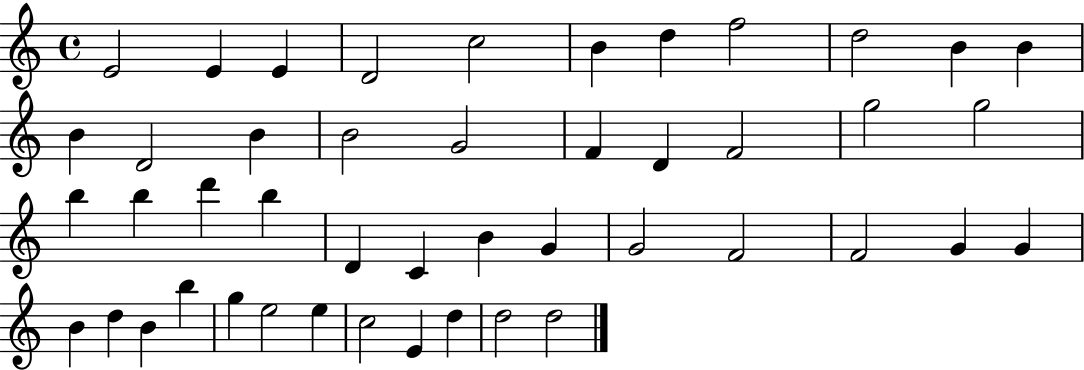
E4/h E4/q E4/q D4/h C5/h B4/q D5/q F5/h D5/h B4/q B4/q B4/q D4/h B4/q B4/h G4/h F4/q D4/q F4/h G5/h G5/h B5/q B5/q D6/q B5/q D4/q C4/q B4/q G4/q G4/h F4/h F4/h G4/q G4/q B4/q D5/q B4/q B5/q G5/q E5/h E5/q C5/h E4/q D5/q D5/h D5/h